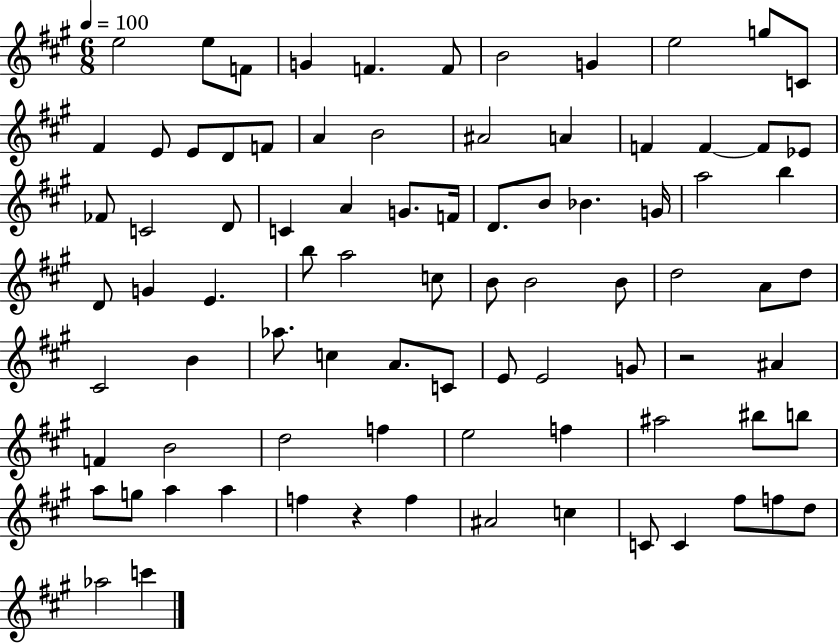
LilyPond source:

{
  \clef treble
  \numericTimeSignature
  \time 6/8
  \key a \major
  \tempo 4 = 100
  e''2 e''8 f'8 | g'4 f'4. f'8 | b'2 g'4 | e''2 g''8 c'8 | \break fis'4 e'8 e'8 d'8 f'8 | a'4 b'2 | ais'2 a'4 | f'4 f'4~ f'8 ees'8 | \break fes'8 c'2 d'8 | c'4 a'4 g'8. f'16 | d'8. b'8 bes'4. g'16 | a''2 b''4 | \break d'8 g'4 e'4. | b''8 a''2 c''8 | b'8 b'2 b'8 | d''2 a'8 d''8 | \break cis'2 b'4 | aes''8. c''4 a'8. c'8 | e'8 e'2 g'8 | r2 ais'4 | \break f'4 b'2 | d''2 f''4 | e''2 f''4 | ais''2 bis''8 b''8 | \break a''8 g''8 a''4 a''4 | f''4 r4 f''4 | ais'2 c''4 | c'8 c'4 fis''8 f''8 d''8 | \break aes''2 c'''4 | \bar "|."
}